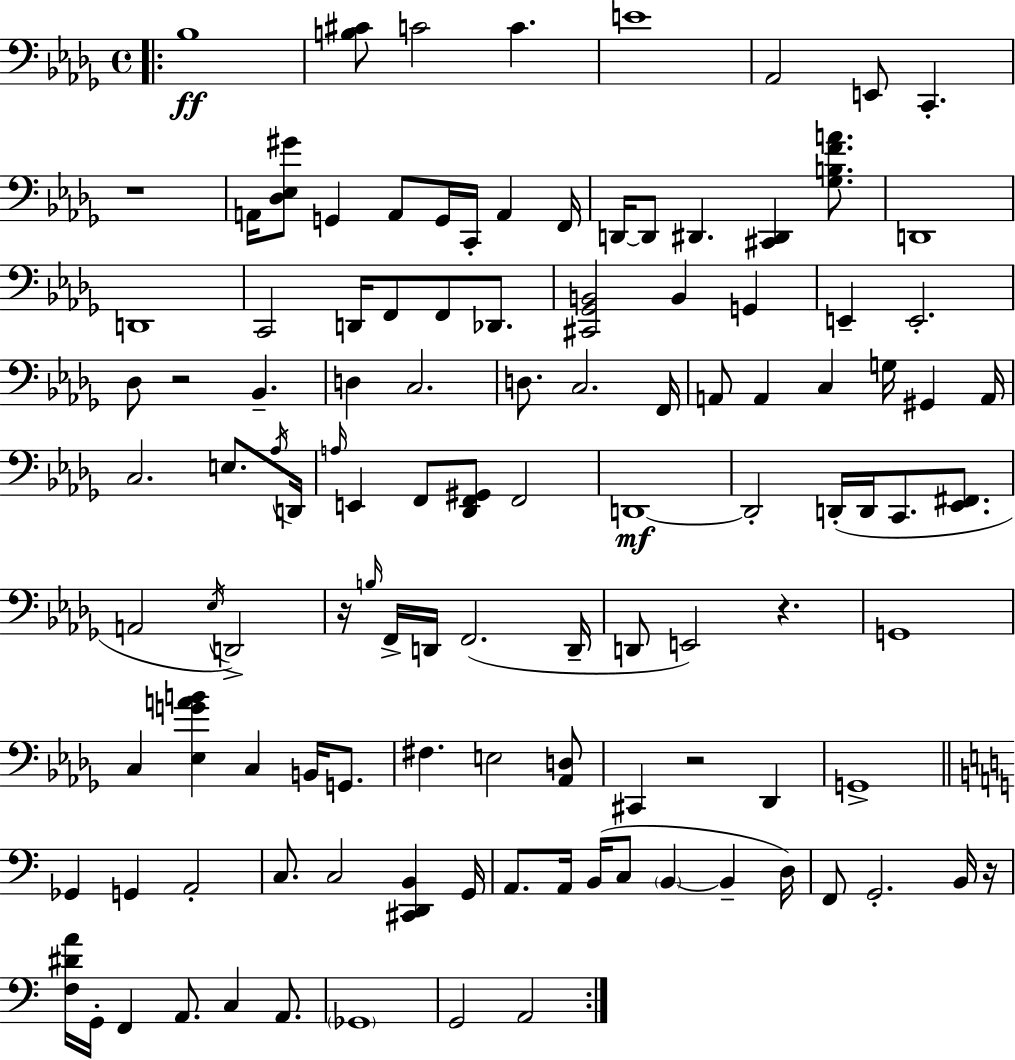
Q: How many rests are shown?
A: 6